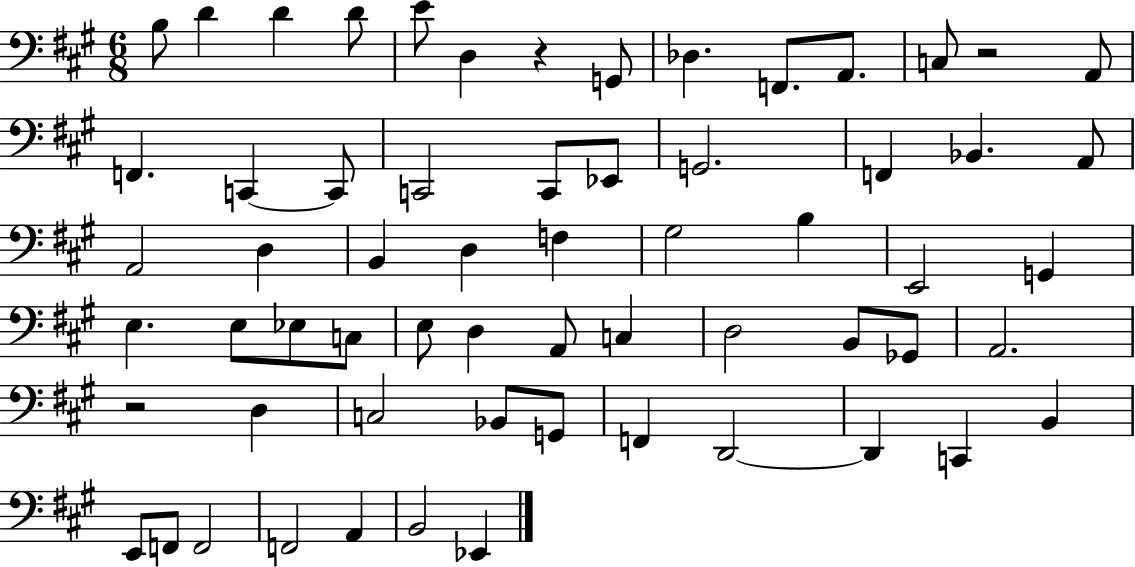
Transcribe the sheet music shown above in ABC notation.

X:1
T:
M:6/8
L:1/8
K:A clef=bass
B, D2 D2 D | E D,2 z2 =G,, | _D,3 =F,,3/2 A,,3/2 | =C, z4 A,, |
=F,,3 =C,,2- =C,, | =C,,4 =C,, _E,, | =G,,6 | =F,,2 _B,,3 A,, |
A,,4 D,2 | B,,2 D,2 =F,2 | G,4 B,2 | E,,4 =G,,2 |
E,3 E, _E, =C, | E, D,2 A,, =C,2 | D,4 B,, _G,, | A,,6 |
z4 D,2 | =C,4 _B,, =G,, | =F,,2 D,,4- | D,,2 =C,,2 B,,2 |
E,, =F,, =F,,4 | =F,,4 A,,2 | B,,4 _E,,2 |]